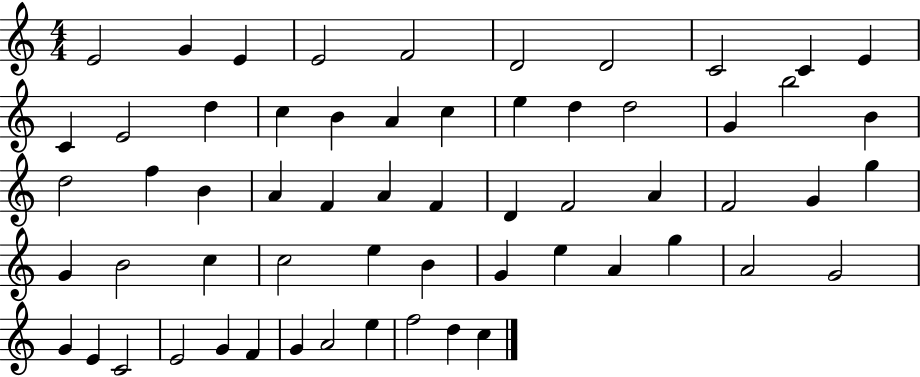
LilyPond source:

{
  \clef treble
  \numericTimeSignature
  \time 4/4
  \key c \major
  e'2 g'4 e'4 | e'2 f'2 | d'2 d'2 | c'2 c'4 e'4 | \break c'4 e'2 d''4 | c''4 b'4 a'4 c''4 | e''4 d''4 d''2 | g'4 b''2 b'4 | \break d''2 f''4 b'4 | a'4 f'4 a'4 f'4 | d'4 f'2 a'4 | f'2 g'4 g''4 | \break g'4 b'2 c''4 | c''2 e''4 b'4 | g'4 e''4 a'4 g''4 | a'2 g'2 | \break g'4 e'4 c'2 | e'2 g'4 f'4 | g'4 a'2 e''4 | f''2 d''4 c''4 | \break \bar "|."
}